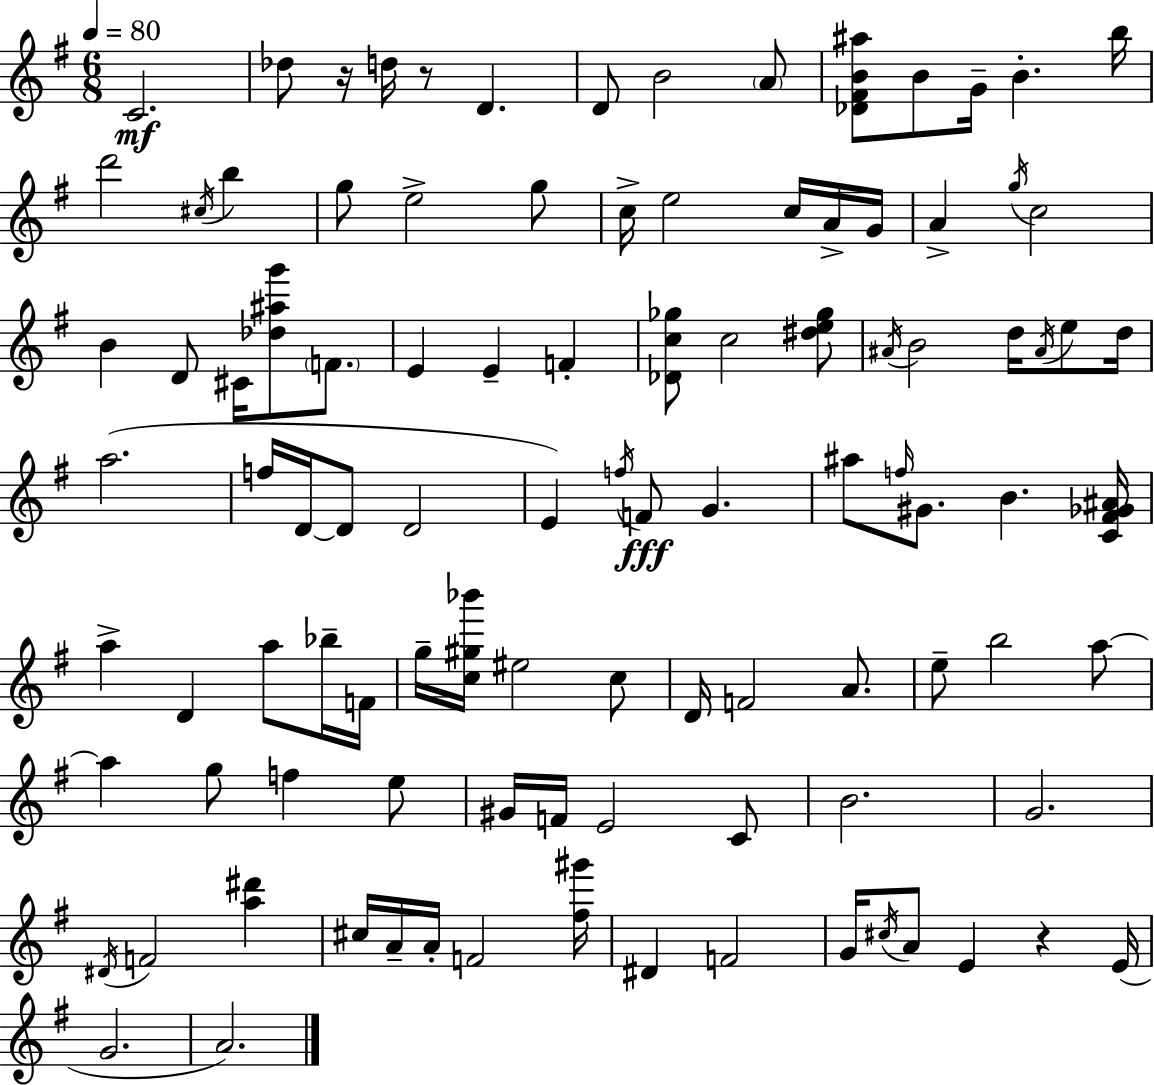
X:1
T:
M:6/8
L:1/8
Q:1/4=80
K:Em
!mf!C6 | _d z/2 =d/2 z =D3 | D B4 A | [_DFB^a] B !tenuto!G/2 .B3 b/2 |
d'4 {/^c/2} b2 | g !accent!e4 g | !accent!c/2 e4 c/2 !accent!A/2 G/2 | !accent!A2 {/g/2} c4 |
B2 D ^C/2 [_d^ag'] =F3/2 | E2 !tenuto!E2 .=F2 | [_Dc_g] c4 [^de_g] | {/^A/2} B4 d/2 {/^A/2} e d/2 |
(a6 | =f/2 D/2- D D4 | E2) {/=f/2} !fff!=F G3 | ^a {=f/2} ^G3/2 B3 [C^F_G^A]/2 |
!accent!a2 D2 a !tenuto!_b/2 =F/2 | !tenuto!g/2 [c^g_b']/2 ^e4 c | D/2 =F4 A3/2 | !tenuto!e b4 a- |
a2 g =f2 e | ^G/2 =F/2 E4 C | B6 | G6 |
{/^D/2} =F4 [a^d']2 | ^c/2 !tenuto!A/2 .A/2 =F4 [^f^g']/2 | ^D2 =F4 | G/2 {/^c/2} A E2 z2 (E/2 |
G6 | A6) |]